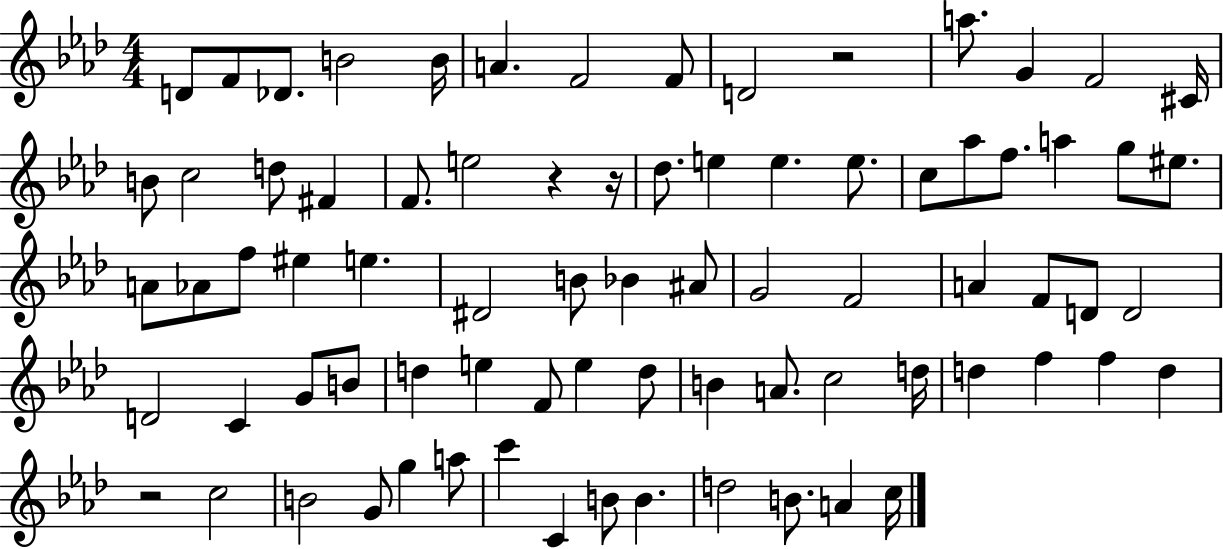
{
  \clef treble
  \numericTimeSignature
  \time 4/4
  \key aes \major
  d'8 f'8 des'8. b'2 b'16 | a'4. f'2 f'8 | d'2 r2 | a''8. g'4 f'2 cis'16 | \break b'8 c''2 d''8 fis'4 | f'8. e''2 r4 r16 | des''8. e''4 e''4. e''8. | c''8 aes''8 f''8. a''4 g''8 eis''8. | \break a'8 aes'8 f''8 eis''4 e''4. | dis'2 b'8 bes'4 ais'8 | g'2 f'2 | a'4 f'8 d'8 d'2 | \break d'2 c'4 g'8 b'8 | d''4 e''4 f'8 e''4 d''8 | b'4 a'8. c''2 d''16 | d''4 f''4 f''4 d''4 | \break r2 c''2 | b'2 g'8 g''4 a''8 | c'''4 c'4 b'8 b'4. | d''2 b'8. a'4 c''16 | \break \bar "|."
}